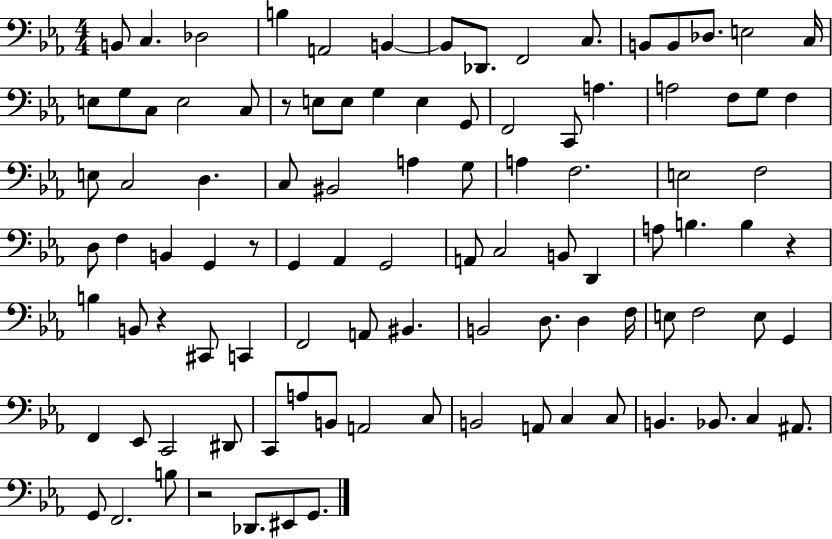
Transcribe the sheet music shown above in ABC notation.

X:1
T:
M:4/4
L:1/8
K:Eb clef=bass
=B,, C,3 _D,4 | =B,2 =A,,4 =B,,2- | =B,, _D,,3/2 F,,4 C,3/2 | =B,, =B,, _D,3/2 =E,4 C,/2 |
=E, G, C, =E,4 C, | z =E, =E, G,2 =E,2 G,, | F,,4 C,, =A,3 | =A,4 F, G, F,2 |
=E, C,4 D,3 | C, ^B,,4 =A,2 G, | =A,2 F,6 | =E,4 F,4 |
D, F,2 =B,,2 G,,2 z | G,,2 A,,2 G,,4 | =A,, C,4 =B,, D,,2 | =A, =B,3 =B,2 z2 |
=B,2 =B,, z2 ^C,, =C,,2 | F,,4 =A,, ^B,,3 | =B,,4 D,3/2 D,2 F,/2 | =E, F,4 =E, G,,2 |
F,,2 E,, C,,4 ^D,, | C,, =A, =B,, =A,,4 C, | =B,,4 =A,, C,2 C, | =B,,3 _B,,3/2 C,2 ^A,,3/2 |
G,, F,,6 =B, | z4 _D,,3/2 ^E,, G,,3/2 |]